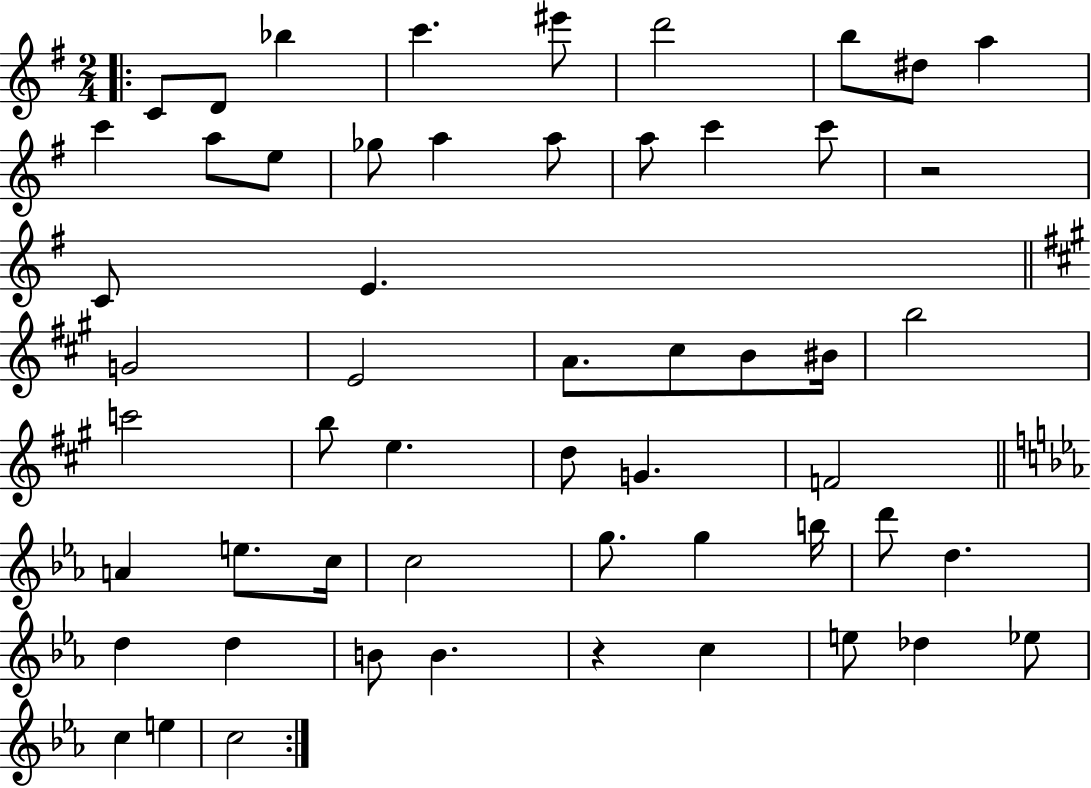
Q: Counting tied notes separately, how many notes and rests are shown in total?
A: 55